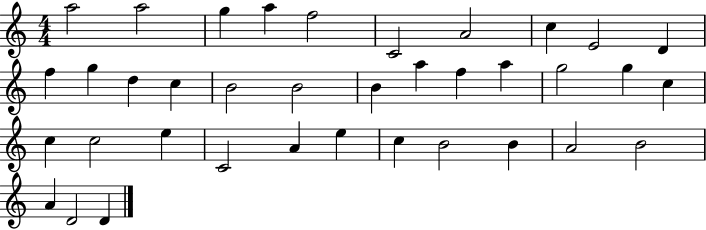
X:1
T:
M:4/4
L:1/8
K:C
a4 a4 | g2 a2 f4 | C4 A4 | c2 E4 D2 |
f2 g2 d2 c2 | B4 B4 | B2 a2 f2 a2 | g4 g2 c2 |
c2 c4 e2 | C4 A2 e2 | c2 B4 B2 | A4 B4 |
A2 D4 D2 |]